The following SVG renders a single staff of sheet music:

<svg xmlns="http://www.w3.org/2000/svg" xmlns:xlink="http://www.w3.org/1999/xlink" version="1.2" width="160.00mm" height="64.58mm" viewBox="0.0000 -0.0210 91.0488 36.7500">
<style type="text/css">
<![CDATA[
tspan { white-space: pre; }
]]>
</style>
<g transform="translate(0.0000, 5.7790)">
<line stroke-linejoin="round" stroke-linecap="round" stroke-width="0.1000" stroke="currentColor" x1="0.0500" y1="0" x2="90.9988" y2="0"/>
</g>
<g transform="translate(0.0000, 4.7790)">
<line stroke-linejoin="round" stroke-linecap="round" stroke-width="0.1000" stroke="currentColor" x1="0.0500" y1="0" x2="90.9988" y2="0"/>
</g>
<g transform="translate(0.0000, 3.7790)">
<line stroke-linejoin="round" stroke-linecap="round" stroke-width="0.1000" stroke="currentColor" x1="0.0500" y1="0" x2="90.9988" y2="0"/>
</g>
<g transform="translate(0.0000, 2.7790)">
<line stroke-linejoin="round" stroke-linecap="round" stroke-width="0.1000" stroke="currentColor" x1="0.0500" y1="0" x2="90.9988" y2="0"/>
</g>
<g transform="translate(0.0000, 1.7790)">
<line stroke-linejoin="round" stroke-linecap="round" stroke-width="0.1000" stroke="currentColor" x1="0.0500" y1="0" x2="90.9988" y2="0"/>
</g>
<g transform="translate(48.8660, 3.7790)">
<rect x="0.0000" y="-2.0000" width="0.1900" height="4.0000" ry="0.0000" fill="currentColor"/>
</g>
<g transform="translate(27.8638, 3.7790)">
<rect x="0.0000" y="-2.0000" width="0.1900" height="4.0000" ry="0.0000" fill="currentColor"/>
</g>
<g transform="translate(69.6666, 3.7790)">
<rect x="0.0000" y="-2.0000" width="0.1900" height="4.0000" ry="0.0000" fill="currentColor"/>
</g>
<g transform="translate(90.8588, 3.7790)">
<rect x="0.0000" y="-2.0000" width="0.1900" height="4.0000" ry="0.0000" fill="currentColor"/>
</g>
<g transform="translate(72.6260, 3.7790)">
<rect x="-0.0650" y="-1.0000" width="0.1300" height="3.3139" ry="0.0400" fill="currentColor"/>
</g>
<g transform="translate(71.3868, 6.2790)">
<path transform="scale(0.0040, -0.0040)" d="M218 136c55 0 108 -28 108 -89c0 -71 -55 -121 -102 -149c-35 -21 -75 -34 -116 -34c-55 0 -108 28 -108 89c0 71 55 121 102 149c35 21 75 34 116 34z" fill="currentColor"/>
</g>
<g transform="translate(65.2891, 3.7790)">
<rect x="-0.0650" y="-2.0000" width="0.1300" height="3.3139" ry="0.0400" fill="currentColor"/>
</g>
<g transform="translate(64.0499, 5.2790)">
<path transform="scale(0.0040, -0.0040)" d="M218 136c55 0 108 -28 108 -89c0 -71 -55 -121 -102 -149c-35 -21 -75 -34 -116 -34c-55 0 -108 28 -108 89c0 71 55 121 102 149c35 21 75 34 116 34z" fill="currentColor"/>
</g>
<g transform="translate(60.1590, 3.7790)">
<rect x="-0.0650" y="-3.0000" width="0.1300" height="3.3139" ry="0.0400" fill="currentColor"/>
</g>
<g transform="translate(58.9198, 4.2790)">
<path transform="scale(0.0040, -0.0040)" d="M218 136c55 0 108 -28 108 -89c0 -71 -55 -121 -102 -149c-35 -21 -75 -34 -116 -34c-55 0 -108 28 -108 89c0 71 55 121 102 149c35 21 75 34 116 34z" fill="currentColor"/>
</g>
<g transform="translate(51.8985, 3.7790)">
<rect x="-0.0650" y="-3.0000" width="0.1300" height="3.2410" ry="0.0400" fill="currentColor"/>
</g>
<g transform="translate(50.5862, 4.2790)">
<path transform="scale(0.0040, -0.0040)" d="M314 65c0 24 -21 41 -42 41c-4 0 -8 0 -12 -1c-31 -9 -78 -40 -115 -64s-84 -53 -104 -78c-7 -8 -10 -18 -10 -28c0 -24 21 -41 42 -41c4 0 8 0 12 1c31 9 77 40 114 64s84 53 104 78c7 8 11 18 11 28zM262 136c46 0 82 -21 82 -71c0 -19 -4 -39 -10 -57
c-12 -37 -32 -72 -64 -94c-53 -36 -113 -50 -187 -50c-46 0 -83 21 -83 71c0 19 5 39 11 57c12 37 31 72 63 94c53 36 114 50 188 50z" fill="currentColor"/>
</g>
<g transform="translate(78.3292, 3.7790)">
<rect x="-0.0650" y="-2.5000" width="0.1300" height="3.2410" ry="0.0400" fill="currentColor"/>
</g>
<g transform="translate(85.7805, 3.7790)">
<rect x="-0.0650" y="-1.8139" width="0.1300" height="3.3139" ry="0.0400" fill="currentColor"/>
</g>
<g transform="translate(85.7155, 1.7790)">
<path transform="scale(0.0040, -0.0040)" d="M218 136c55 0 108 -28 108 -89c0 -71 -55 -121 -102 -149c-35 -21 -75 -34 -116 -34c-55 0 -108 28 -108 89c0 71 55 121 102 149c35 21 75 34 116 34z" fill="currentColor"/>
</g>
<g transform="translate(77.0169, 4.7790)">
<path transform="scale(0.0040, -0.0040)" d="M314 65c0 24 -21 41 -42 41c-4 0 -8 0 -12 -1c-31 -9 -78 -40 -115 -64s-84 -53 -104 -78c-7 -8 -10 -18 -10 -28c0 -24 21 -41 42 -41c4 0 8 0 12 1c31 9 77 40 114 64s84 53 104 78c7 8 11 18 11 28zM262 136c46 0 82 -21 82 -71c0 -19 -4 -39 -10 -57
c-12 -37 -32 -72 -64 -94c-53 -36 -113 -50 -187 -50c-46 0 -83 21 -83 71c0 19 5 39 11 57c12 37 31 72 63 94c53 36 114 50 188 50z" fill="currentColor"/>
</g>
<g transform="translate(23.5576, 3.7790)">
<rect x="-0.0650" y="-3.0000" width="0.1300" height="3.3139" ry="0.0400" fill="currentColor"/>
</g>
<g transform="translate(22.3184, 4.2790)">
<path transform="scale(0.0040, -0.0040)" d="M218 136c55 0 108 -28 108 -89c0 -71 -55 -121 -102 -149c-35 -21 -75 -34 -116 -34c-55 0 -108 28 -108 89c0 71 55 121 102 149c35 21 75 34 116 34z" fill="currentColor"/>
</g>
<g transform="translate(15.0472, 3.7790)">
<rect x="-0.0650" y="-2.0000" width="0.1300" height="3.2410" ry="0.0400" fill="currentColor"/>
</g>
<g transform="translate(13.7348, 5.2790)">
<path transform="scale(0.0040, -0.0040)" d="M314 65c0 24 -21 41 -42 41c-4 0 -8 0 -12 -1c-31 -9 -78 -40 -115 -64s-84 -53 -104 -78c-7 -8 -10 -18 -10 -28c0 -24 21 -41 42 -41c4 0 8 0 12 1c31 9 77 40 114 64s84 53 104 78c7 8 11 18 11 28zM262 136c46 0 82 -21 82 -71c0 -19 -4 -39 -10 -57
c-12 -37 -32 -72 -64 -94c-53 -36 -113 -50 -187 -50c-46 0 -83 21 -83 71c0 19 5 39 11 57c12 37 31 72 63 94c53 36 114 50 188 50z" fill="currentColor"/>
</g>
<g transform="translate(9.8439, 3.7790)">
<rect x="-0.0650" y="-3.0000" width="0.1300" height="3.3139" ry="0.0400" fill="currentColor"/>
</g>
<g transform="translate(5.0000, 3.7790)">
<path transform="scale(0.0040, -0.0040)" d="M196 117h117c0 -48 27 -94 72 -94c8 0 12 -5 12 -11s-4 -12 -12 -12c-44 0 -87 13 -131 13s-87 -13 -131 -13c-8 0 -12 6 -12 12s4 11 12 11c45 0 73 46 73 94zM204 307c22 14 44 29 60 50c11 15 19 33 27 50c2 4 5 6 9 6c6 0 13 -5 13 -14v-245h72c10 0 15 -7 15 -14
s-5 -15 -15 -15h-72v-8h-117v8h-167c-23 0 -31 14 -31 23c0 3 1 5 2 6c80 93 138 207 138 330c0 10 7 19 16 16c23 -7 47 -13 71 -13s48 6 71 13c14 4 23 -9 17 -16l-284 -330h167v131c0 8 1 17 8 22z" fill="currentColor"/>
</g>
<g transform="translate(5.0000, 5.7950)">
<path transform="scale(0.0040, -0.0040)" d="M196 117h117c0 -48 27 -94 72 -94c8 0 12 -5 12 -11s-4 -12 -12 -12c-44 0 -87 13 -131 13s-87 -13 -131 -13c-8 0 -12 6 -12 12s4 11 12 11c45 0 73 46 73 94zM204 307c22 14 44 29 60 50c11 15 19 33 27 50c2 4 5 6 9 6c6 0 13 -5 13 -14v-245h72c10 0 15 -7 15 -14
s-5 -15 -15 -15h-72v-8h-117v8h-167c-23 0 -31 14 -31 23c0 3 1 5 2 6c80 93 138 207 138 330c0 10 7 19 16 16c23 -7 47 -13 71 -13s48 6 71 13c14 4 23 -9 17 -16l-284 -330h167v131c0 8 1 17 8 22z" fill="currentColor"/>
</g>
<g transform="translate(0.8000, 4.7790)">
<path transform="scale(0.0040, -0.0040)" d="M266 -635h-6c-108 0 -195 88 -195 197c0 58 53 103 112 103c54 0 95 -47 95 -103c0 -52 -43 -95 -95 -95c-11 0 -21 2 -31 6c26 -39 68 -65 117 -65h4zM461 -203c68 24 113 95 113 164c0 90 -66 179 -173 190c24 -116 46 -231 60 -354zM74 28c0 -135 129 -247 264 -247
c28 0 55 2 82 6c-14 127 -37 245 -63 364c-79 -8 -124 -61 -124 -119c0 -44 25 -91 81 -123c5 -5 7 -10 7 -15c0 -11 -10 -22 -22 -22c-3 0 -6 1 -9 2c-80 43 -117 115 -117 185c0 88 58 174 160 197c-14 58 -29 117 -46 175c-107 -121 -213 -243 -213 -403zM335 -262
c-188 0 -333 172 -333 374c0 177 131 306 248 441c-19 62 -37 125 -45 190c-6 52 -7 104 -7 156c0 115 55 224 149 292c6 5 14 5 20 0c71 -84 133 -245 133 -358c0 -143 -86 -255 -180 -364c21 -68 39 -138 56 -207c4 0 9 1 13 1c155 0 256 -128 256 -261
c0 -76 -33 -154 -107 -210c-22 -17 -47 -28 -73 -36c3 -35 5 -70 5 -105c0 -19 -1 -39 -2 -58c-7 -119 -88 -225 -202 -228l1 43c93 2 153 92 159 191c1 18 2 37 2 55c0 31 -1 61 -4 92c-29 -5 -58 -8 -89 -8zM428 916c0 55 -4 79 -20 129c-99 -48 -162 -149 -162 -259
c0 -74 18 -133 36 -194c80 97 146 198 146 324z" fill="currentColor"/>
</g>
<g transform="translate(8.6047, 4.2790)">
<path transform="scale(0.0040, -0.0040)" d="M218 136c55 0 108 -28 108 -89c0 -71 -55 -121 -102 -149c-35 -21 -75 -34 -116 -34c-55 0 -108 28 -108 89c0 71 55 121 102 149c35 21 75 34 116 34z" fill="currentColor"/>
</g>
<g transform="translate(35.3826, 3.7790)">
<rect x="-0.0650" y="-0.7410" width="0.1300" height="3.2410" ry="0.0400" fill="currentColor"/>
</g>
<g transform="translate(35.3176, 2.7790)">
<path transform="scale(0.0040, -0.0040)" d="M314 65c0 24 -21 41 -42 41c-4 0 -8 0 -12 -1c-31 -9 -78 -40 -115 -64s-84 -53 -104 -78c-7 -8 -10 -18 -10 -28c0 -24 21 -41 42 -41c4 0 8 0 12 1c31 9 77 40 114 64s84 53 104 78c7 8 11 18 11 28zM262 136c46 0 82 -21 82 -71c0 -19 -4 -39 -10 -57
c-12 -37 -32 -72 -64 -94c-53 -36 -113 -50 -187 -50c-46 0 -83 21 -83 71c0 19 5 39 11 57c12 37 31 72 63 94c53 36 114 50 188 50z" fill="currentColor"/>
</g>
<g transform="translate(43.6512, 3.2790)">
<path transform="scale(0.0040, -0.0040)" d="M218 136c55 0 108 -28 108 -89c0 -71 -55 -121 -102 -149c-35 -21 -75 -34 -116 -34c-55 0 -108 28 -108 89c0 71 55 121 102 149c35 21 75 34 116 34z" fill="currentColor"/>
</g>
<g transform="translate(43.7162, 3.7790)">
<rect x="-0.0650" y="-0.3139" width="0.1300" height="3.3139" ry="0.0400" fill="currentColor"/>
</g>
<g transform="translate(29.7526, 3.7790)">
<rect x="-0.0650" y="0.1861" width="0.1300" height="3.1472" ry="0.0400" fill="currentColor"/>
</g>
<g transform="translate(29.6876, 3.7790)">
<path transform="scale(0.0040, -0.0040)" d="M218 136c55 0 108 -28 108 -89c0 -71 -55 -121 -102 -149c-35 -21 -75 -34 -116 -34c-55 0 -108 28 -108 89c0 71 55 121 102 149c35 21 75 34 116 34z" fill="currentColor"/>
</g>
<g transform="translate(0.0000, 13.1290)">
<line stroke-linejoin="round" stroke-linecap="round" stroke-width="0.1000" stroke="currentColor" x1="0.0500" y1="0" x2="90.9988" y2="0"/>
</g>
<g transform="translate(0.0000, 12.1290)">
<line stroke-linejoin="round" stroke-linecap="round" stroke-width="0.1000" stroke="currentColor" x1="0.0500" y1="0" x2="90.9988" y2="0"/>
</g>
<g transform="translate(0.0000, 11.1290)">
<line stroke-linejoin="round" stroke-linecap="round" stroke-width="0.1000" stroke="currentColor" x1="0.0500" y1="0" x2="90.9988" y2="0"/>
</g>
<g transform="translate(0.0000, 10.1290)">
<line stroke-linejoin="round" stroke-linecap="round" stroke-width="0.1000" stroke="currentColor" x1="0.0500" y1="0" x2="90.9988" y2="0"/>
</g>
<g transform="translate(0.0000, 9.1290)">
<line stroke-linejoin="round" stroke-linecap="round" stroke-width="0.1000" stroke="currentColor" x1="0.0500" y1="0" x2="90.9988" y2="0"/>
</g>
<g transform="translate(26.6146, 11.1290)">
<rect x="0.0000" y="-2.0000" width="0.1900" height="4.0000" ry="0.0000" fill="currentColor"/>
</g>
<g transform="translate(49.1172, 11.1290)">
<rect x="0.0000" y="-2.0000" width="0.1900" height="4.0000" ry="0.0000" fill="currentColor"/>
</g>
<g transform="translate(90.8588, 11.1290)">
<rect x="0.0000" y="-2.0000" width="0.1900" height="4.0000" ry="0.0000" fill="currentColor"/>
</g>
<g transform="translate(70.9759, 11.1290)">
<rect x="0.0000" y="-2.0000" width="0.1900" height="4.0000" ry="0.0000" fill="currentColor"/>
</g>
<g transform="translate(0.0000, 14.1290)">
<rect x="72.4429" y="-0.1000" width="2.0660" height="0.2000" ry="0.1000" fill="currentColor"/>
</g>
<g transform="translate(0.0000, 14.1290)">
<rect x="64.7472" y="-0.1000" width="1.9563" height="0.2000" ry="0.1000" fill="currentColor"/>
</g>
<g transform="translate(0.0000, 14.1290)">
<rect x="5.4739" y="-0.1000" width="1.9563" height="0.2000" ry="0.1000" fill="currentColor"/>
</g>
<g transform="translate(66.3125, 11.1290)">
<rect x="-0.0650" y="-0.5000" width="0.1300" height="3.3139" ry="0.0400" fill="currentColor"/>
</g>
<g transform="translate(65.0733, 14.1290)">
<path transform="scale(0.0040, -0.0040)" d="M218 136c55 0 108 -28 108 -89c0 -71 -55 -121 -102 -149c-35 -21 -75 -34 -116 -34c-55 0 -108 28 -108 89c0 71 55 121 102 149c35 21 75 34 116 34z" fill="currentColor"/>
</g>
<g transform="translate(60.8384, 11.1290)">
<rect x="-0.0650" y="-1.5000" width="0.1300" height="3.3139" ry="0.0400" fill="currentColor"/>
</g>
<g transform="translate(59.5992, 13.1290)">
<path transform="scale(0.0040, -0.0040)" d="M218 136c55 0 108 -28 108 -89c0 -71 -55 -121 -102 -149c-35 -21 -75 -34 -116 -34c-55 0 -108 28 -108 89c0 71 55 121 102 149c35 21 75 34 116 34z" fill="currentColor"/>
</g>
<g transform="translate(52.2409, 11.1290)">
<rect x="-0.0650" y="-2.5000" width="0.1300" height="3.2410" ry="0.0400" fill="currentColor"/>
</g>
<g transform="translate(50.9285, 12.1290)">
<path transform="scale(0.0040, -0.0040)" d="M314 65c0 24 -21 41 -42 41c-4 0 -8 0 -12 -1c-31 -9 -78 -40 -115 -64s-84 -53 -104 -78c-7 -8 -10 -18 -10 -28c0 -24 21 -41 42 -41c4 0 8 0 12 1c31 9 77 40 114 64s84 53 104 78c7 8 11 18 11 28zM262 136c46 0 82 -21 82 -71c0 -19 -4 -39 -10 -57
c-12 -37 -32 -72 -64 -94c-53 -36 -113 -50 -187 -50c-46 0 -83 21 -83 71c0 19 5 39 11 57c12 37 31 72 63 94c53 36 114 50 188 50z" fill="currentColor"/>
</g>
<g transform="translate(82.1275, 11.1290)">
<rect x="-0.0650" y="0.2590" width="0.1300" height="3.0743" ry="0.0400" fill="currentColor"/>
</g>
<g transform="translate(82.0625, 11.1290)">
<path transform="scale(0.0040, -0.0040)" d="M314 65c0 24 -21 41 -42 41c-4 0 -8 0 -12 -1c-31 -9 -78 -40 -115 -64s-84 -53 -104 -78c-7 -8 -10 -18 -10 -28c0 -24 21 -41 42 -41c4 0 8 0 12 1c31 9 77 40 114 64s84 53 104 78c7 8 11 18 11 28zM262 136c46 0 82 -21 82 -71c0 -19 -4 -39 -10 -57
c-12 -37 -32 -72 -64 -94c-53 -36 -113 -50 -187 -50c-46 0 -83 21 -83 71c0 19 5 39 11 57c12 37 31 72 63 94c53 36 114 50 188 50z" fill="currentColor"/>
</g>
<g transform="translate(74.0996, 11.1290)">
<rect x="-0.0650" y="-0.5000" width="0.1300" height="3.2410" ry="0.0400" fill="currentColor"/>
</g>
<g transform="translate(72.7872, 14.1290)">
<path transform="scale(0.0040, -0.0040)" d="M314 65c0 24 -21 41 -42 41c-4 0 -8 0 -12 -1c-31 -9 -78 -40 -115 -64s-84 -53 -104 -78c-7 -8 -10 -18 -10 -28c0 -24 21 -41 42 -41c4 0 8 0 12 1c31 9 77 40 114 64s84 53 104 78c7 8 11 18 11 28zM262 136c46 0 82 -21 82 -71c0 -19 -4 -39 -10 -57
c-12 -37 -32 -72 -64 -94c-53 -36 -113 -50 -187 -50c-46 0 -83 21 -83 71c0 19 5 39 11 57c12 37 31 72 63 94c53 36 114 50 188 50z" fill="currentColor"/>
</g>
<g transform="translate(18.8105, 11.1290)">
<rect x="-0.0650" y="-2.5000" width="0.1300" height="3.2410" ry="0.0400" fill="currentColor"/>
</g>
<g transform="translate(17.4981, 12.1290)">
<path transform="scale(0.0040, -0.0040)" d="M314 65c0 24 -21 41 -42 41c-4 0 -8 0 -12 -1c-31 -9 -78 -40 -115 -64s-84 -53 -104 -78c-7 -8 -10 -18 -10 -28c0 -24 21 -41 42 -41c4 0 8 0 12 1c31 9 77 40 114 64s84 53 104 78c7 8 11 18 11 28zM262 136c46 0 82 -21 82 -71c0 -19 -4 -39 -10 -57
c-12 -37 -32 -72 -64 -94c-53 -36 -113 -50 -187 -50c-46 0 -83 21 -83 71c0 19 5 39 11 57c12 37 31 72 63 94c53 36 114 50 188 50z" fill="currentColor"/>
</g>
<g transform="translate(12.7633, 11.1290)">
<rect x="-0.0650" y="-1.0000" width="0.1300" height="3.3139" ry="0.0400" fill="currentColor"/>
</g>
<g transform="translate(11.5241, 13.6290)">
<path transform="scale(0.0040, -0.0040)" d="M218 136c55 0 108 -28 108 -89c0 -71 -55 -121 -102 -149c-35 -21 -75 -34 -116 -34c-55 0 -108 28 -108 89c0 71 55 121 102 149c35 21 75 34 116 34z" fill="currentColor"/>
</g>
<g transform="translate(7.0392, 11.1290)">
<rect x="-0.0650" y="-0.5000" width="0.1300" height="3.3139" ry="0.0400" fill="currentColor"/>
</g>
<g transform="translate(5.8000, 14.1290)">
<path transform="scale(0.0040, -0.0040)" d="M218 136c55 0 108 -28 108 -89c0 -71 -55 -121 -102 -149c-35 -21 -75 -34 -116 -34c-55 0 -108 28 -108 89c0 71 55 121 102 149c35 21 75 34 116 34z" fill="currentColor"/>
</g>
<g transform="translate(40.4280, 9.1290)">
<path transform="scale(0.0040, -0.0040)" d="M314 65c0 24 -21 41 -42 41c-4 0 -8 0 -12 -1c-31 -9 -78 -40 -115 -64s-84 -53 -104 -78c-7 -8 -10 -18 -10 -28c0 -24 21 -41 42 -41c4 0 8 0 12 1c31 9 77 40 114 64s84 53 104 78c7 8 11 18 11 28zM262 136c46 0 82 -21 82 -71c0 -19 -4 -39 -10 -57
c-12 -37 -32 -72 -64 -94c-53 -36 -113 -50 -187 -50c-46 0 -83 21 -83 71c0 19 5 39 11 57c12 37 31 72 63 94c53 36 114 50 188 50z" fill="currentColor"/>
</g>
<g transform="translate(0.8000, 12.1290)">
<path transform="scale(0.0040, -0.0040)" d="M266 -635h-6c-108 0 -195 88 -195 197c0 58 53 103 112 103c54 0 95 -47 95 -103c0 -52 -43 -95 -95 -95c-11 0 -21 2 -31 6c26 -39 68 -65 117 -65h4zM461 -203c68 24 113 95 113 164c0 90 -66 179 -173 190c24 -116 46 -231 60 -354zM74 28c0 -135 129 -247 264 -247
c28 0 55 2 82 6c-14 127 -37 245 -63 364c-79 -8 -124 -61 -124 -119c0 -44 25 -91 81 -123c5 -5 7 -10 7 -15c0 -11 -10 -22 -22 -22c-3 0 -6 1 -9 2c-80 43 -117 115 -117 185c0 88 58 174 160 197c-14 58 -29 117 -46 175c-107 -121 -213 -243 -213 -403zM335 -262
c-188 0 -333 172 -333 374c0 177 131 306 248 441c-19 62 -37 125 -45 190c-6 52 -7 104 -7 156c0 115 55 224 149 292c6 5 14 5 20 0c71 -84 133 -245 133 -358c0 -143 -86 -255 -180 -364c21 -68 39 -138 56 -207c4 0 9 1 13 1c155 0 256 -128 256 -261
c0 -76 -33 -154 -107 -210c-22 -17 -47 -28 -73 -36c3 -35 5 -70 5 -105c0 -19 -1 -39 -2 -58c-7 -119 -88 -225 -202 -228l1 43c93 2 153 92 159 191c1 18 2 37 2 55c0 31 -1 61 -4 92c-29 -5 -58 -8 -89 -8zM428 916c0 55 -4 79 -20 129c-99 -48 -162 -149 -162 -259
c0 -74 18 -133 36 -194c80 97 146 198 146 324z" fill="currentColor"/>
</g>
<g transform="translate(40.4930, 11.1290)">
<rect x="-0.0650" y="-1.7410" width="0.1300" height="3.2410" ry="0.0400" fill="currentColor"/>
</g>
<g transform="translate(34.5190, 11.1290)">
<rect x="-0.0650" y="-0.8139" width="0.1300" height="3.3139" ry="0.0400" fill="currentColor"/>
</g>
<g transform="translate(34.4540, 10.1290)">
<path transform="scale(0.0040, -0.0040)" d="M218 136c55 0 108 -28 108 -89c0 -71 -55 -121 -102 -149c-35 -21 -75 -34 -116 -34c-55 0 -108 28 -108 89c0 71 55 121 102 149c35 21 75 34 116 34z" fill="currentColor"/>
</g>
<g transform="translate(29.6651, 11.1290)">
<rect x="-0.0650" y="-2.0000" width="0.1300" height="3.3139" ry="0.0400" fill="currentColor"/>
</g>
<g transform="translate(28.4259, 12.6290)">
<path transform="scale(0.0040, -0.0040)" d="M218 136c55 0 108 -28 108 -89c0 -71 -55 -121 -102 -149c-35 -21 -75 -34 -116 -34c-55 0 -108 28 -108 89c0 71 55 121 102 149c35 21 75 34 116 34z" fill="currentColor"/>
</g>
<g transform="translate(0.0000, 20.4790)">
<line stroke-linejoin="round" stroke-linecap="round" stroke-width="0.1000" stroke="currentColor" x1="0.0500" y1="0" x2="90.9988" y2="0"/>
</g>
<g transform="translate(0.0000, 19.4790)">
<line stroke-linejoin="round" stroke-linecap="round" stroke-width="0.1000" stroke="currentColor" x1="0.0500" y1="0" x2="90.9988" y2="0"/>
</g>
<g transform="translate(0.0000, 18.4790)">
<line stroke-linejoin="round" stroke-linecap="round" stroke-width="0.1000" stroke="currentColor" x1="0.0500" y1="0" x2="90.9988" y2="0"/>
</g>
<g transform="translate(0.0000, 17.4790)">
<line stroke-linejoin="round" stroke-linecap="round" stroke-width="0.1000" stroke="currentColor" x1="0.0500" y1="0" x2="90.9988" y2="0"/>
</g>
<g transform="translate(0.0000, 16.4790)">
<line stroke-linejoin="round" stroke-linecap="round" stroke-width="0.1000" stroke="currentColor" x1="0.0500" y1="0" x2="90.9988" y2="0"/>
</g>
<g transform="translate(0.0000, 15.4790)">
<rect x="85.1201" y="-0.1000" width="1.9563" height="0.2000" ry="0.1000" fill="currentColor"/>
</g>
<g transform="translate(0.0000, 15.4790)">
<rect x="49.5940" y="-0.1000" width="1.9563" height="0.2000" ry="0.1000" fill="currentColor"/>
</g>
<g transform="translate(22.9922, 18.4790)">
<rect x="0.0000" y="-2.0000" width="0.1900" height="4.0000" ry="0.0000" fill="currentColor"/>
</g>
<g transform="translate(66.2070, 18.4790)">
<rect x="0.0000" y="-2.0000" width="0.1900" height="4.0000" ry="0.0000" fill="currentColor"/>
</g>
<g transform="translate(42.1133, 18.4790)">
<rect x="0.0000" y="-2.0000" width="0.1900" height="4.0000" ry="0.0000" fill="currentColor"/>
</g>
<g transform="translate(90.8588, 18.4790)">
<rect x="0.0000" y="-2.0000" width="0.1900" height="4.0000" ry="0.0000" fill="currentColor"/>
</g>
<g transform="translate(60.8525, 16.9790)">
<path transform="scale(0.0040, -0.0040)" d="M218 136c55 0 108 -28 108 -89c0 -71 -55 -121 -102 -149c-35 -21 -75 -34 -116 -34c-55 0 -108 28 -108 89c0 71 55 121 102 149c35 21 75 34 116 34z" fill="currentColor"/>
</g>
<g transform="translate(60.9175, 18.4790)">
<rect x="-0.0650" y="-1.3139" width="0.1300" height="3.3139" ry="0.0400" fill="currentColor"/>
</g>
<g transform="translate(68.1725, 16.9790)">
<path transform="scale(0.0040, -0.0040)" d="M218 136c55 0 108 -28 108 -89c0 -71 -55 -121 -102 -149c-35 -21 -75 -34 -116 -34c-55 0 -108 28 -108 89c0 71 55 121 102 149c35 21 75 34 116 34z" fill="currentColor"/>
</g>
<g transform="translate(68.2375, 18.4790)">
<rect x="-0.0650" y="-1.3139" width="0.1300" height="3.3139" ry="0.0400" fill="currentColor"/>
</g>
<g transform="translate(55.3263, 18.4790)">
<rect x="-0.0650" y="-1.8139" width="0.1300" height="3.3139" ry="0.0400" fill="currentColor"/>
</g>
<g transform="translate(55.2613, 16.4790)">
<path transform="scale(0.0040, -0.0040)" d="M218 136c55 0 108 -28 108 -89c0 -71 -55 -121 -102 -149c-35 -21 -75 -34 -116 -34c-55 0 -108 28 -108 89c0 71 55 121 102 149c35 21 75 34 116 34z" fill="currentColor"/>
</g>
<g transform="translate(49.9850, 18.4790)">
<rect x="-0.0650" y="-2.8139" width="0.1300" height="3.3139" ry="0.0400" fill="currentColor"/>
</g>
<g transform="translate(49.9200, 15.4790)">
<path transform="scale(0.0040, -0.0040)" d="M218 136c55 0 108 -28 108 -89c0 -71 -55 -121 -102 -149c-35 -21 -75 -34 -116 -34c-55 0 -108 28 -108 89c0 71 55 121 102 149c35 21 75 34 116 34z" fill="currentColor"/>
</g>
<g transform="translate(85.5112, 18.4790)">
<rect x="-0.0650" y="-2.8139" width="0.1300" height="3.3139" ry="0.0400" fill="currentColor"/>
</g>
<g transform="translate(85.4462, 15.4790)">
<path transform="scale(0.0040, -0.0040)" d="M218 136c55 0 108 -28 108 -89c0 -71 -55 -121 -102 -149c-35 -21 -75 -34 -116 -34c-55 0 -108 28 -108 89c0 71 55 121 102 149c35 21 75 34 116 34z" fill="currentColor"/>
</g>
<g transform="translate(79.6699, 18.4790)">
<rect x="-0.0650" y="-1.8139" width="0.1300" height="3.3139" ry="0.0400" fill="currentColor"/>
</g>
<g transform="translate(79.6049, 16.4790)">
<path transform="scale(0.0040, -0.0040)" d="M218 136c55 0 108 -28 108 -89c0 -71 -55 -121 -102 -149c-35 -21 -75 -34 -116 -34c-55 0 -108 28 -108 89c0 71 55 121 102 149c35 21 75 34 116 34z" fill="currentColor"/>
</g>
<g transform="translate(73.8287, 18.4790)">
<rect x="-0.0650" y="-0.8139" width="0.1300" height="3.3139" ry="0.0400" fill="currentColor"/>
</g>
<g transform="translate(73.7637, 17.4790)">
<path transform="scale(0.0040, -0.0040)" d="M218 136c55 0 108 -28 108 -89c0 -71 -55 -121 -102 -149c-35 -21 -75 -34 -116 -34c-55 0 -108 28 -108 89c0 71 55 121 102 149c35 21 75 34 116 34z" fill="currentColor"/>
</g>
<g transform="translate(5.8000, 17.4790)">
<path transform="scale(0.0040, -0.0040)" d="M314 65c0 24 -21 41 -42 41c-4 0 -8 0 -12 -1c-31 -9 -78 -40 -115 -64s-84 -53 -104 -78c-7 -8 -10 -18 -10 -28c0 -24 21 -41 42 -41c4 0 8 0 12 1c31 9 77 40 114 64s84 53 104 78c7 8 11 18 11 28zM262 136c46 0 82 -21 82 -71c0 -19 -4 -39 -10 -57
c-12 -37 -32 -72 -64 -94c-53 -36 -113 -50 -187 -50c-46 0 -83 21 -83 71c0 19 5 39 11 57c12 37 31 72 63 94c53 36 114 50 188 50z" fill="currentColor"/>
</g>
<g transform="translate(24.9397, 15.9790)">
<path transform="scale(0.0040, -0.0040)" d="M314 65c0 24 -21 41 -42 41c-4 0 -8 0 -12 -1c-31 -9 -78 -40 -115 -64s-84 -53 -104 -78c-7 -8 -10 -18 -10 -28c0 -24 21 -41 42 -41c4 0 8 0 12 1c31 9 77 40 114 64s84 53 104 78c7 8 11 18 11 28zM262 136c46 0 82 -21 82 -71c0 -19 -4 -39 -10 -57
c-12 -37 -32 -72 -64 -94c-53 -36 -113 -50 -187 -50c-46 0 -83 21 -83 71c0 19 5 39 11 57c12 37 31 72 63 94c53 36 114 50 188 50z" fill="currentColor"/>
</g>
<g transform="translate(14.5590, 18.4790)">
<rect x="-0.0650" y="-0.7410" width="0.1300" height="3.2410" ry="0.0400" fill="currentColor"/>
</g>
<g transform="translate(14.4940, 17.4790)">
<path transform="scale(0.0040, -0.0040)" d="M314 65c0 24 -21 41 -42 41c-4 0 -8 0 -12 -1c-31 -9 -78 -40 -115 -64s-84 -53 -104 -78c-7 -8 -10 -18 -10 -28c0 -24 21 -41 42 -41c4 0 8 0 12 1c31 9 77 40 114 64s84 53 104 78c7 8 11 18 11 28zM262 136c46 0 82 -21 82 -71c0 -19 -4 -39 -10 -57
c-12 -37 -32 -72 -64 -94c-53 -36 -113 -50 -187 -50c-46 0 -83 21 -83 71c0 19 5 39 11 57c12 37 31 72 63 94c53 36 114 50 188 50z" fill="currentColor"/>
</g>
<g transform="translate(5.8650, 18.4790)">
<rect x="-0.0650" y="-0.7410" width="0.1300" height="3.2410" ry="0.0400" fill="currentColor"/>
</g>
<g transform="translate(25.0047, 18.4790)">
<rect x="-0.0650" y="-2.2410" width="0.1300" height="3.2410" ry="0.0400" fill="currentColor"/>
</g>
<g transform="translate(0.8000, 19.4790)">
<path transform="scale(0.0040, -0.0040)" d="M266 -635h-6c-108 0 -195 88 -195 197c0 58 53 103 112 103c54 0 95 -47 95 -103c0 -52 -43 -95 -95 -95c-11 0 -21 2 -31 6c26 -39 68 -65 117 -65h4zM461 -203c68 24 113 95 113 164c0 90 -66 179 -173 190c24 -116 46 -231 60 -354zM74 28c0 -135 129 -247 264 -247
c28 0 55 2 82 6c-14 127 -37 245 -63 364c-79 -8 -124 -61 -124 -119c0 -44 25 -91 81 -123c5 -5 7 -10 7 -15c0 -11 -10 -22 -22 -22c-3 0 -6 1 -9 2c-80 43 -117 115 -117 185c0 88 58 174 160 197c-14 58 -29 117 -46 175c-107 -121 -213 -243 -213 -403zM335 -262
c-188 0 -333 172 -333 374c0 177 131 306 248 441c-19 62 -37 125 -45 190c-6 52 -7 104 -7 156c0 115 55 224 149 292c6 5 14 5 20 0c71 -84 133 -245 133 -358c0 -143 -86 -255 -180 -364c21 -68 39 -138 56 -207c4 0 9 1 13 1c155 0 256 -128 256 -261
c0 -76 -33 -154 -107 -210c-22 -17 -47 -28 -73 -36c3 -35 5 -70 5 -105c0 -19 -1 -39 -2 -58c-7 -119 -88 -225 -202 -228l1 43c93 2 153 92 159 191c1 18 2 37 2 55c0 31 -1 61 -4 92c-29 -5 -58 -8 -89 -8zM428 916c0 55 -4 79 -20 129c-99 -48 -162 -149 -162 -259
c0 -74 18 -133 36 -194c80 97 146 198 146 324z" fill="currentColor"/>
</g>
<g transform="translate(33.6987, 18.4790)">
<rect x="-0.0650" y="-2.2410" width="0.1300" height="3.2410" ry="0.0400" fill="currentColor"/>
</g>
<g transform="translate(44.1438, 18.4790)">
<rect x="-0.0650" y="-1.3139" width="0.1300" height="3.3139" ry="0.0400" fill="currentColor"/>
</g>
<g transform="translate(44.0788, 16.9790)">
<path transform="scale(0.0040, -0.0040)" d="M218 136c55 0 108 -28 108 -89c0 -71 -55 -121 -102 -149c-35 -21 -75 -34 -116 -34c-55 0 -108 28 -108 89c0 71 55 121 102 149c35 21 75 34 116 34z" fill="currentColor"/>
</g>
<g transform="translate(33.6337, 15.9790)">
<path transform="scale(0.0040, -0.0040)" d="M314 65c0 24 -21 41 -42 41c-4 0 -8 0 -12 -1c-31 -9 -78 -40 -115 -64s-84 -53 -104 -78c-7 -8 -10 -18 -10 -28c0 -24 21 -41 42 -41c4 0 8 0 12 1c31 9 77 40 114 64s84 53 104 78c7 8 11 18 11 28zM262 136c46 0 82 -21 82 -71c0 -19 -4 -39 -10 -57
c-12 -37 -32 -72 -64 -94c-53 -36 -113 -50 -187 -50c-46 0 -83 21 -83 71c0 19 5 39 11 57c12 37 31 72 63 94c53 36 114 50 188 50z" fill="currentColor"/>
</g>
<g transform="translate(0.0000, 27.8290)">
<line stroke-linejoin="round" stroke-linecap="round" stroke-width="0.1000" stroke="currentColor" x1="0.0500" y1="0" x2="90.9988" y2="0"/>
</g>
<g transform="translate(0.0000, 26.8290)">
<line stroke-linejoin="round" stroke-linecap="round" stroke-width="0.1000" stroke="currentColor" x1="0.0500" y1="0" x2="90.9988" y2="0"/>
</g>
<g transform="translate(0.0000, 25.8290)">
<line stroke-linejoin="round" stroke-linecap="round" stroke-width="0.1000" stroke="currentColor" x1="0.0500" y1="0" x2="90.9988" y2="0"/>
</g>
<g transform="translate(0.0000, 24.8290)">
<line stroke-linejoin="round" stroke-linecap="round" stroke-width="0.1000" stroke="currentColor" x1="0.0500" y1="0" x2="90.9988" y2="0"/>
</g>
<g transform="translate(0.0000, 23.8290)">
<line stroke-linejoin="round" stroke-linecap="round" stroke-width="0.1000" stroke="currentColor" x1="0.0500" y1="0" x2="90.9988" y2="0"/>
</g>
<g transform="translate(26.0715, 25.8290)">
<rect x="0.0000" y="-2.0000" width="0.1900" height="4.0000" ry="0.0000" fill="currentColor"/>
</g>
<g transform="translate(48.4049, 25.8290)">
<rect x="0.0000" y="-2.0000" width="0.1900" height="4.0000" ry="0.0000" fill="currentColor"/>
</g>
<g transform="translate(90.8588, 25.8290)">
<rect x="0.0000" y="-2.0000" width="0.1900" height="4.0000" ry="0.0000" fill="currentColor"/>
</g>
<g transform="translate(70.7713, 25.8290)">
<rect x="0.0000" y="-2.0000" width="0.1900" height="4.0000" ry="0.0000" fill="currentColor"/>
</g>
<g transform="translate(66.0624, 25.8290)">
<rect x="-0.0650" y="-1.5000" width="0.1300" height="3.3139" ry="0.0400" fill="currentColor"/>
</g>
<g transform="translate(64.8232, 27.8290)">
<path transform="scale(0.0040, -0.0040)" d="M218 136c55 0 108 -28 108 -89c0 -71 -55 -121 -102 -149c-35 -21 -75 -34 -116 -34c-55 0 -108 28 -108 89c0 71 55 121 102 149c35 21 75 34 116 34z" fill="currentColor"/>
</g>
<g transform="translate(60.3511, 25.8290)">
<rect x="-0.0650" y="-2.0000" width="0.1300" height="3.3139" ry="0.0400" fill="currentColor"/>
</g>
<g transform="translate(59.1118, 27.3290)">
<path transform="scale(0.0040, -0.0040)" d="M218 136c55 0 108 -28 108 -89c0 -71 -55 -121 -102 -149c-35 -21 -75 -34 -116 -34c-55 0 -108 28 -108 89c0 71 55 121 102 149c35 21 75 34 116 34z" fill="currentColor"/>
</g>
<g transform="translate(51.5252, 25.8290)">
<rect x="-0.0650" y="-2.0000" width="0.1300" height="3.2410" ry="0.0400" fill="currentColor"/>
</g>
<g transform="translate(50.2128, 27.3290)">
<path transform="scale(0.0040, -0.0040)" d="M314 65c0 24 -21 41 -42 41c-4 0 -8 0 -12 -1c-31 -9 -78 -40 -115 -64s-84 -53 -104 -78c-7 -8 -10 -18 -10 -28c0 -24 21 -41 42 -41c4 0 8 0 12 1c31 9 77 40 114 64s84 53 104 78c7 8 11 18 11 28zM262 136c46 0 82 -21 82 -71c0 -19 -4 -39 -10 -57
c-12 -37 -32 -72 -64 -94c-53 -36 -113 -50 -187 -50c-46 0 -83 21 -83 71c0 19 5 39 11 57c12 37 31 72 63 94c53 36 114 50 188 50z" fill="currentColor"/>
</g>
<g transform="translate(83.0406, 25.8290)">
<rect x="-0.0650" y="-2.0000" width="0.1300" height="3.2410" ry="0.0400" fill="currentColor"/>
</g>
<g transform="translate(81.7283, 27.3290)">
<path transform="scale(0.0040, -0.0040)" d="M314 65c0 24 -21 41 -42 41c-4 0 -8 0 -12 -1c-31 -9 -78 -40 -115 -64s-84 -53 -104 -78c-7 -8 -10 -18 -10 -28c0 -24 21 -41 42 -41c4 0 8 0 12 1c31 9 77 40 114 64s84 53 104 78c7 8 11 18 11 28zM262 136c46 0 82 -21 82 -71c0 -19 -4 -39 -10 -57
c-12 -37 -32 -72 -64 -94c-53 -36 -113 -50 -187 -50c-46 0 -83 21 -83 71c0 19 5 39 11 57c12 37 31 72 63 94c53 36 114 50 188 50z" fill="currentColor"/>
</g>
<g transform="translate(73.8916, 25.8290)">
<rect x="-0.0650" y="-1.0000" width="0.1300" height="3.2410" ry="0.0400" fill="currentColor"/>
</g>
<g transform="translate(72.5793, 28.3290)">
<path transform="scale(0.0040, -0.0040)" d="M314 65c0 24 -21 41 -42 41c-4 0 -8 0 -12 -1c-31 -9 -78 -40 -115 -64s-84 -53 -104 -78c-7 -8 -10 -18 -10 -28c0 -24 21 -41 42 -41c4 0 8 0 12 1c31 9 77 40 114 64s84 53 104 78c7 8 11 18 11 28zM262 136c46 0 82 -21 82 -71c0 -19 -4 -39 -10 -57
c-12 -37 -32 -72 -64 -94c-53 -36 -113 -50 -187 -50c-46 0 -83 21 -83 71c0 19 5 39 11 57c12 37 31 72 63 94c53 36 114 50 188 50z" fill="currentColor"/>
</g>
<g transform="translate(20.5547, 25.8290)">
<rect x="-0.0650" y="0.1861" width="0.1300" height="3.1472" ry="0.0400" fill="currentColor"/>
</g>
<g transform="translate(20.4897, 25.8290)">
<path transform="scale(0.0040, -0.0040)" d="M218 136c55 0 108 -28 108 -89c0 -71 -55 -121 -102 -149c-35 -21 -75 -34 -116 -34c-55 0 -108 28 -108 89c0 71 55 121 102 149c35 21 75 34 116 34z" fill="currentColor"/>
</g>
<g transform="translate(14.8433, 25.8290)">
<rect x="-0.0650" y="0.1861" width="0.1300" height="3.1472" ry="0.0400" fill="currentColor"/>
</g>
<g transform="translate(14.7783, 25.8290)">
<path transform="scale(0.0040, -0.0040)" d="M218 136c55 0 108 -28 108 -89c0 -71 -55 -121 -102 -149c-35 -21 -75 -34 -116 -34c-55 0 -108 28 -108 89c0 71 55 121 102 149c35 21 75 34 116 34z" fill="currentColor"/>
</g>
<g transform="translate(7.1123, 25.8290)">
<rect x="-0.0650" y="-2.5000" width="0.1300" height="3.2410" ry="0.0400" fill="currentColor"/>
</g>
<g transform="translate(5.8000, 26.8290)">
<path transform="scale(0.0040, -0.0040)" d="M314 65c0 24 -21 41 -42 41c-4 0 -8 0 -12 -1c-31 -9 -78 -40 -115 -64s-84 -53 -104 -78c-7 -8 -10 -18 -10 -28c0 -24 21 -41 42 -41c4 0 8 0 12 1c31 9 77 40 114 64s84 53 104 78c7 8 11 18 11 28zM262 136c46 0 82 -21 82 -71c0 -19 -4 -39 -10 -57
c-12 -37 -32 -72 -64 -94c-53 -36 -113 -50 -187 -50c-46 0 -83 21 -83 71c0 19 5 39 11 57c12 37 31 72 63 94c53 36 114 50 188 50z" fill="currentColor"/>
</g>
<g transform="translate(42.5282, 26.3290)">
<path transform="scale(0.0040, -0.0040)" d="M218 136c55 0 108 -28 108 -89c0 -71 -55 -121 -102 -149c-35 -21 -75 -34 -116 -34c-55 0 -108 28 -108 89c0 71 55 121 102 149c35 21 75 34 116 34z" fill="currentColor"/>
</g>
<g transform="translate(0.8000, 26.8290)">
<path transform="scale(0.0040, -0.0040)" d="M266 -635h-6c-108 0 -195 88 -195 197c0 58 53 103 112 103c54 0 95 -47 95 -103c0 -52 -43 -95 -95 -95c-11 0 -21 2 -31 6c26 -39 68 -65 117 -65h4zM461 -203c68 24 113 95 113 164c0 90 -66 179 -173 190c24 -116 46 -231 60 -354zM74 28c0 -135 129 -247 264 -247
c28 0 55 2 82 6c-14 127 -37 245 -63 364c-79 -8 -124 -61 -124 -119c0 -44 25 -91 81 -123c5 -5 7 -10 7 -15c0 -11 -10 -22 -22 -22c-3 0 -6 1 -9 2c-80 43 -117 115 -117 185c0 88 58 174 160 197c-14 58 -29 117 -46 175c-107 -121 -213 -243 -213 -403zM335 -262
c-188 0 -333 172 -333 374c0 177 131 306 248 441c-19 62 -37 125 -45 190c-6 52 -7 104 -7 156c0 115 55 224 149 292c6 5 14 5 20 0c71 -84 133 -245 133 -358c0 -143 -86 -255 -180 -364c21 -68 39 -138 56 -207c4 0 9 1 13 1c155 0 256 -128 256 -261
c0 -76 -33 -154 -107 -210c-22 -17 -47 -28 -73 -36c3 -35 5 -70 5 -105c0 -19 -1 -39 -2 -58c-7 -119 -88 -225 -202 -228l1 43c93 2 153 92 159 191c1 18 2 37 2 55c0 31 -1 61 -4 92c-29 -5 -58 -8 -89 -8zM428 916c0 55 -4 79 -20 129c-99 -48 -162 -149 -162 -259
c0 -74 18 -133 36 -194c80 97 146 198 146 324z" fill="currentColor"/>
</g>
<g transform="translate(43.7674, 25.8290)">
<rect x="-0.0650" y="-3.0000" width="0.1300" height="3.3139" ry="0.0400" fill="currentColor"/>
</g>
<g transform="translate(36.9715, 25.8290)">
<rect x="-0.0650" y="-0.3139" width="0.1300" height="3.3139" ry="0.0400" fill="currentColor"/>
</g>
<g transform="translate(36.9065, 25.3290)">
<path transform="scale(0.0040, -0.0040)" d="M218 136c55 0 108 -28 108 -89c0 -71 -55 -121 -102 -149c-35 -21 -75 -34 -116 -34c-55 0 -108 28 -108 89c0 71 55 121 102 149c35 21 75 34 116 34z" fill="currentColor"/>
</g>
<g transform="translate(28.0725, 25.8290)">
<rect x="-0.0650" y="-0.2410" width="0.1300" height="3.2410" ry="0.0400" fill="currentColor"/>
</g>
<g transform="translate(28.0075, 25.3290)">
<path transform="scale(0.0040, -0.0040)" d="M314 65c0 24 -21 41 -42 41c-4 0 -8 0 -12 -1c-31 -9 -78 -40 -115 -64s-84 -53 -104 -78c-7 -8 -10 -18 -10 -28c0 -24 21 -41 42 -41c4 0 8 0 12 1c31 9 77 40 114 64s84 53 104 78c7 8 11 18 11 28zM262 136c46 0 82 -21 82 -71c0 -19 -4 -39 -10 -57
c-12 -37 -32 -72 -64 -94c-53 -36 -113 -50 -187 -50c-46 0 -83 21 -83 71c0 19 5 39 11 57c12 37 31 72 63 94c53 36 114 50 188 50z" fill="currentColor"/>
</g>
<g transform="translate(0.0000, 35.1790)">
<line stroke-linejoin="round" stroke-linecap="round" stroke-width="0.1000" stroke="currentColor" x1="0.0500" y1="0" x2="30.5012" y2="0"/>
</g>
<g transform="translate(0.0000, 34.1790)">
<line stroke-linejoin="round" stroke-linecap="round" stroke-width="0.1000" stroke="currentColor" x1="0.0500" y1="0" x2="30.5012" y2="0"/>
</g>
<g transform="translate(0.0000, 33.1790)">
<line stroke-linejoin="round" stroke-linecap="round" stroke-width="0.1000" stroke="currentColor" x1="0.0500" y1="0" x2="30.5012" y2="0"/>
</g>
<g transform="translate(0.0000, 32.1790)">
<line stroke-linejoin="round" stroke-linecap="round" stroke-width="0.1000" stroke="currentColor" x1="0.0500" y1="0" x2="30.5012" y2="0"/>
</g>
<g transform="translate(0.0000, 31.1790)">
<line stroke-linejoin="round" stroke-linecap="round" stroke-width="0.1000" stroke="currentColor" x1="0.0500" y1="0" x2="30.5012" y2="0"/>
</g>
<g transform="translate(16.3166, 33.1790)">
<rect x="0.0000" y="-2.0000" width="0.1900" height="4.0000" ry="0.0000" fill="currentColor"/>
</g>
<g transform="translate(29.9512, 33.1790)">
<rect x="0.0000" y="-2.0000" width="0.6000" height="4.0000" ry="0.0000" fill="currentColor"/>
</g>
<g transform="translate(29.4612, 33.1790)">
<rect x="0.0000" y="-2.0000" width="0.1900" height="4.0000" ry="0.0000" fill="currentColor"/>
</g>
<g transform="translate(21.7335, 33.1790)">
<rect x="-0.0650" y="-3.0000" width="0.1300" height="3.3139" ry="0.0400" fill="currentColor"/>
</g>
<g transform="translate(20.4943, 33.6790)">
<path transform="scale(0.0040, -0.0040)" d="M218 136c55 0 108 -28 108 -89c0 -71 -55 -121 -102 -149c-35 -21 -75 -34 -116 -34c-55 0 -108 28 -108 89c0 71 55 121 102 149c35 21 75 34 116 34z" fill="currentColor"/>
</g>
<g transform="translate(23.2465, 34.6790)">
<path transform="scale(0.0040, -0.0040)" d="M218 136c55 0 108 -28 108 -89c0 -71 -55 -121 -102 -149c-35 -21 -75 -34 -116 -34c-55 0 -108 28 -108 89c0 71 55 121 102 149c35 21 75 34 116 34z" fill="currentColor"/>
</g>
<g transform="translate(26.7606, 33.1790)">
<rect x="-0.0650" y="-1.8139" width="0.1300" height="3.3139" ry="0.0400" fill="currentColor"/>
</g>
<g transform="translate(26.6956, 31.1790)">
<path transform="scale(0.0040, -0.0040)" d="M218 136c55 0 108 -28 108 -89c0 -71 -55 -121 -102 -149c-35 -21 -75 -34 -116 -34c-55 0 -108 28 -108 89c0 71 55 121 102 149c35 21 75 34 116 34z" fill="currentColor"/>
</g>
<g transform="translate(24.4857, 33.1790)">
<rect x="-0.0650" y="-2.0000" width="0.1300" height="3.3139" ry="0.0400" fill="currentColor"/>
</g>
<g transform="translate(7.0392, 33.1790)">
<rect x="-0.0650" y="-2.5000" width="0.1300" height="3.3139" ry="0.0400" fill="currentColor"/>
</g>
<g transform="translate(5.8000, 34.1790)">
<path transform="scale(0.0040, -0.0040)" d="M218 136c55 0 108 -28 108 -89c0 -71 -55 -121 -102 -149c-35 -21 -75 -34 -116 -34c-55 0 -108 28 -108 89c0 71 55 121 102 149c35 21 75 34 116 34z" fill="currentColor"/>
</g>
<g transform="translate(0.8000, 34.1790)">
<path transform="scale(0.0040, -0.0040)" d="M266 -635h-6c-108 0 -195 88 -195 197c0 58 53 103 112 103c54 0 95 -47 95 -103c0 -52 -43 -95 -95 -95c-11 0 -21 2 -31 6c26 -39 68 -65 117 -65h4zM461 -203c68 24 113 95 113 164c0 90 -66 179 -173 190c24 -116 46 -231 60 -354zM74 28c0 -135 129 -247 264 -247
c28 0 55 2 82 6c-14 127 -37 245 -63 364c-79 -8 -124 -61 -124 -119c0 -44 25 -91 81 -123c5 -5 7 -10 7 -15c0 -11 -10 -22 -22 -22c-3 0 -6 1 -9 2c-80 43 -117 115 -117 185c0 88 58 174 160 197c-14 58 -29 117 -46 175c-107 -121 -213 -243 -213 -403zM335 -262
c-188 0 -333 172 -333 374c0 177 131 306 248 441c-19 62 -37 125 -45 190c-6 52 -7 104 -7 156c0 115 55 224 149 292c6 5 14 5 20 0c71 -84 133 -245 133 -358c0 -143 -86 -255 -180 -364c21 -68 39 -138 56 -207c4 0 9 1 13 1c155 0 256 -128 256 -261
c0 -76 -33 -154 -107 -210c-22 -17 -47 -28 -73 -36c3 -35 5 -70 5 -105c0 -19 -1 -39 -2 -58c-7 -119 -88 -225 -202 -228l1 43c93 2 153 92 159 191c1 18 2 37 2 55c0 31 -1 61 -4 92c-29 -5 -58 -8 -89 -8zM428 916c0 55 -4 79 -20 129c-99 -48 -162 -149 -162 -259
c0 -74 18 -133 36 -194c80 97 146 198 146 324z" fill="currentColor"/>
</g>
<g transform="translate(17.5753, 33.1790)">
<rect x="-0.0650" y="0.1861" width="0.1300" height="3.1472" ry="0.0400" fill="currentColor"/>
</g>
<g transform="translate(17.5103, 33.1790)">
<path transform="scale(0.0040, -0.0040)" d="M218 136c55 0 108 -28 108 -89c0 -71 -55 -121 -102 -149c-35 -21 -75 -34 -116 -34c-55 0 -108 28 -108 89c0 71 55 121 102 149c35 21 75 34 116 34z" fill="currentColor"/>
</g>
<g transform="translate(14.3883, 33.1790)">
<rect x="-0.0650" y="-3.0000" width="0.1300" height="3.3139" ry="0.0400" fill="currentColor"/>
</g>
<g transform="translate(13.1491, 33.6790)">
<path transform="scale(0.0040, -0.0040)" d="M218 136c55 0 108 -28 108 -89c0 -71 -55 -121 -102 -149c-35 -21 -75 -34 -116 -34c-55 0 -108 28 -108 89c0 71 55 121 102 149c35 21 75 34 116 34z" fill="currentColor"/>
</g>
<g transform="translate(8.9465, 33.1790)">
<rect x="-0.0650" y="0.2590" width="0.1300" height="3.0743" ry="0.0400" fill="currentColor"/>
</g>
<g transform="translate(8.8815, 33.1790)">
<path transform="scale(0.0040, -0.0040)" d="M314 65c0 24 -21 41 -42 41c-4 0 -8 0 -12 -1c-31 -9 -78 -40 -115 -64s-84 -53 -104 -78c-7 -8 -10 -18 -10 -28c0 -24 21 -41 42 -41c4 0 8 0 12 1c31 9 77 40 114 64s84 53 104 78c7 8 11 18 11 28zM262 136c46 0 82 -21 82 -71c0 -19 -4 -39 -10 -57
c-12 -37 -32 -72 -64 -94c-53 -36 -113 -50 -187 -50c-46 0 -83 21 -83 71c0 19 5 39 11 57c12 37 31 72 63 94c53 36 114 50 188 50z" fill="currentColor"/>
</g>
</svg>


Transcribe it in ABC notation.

X:1
T:
M:4/4
L:1/8
K:C
A2 F4 A2 | B2 d4 c2 | A4 A2 F2 | D2 G4 f2 |
C2 D2 G4 | F2 d2 f4 | G4 E2 C2 | C4 B4 |
d4 d4 | g4 g4 | e2 a2 f2 e2 | e2 d2 f2 a2 |
G4 B2 B2 | c4 c2 A2 | F4 F2 E2 | D4 F4 |
G2 B4 A2 | B2 A2 F2 f2 |]